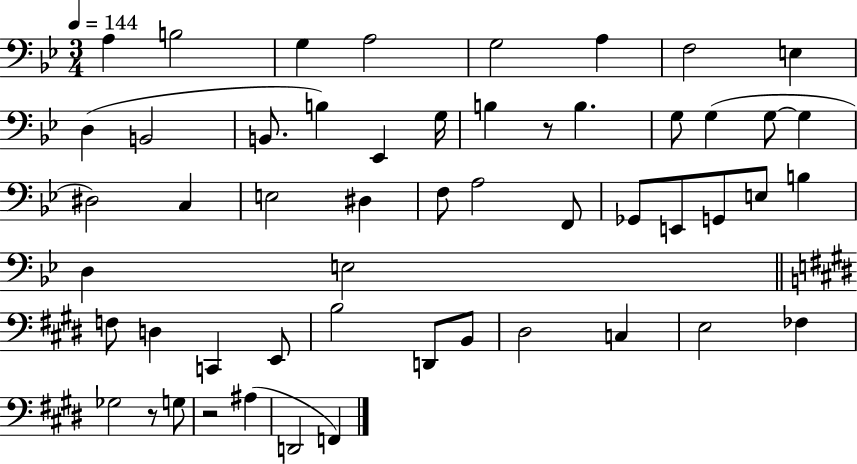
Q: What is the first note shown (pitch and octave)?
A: A3